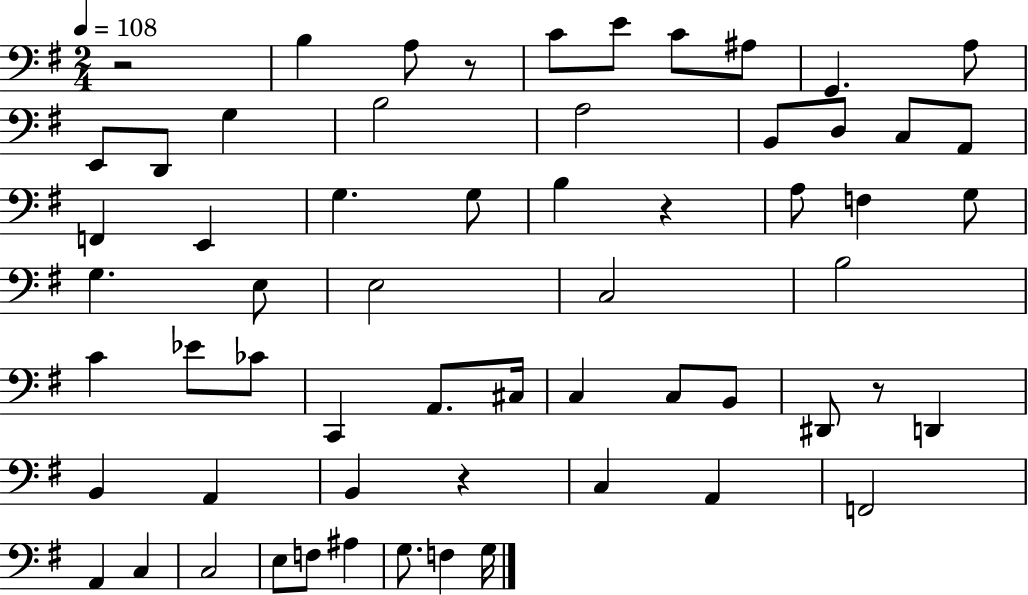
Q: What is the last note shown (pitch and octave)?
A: G3